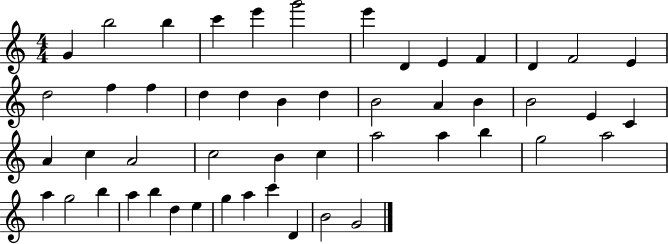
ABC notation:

X:1
T:
M:4/4
L:1/8
K:C
G2 b4 b2 | c'2 e'2 g'4 | e'2 D2 E2 F2 | D2 F4 E2 |
d4 f2 f2 | d2 d2 B2 d2 | B4 A2 B2 | B4 E2 C2 |
A2 c2 A4 | c4 B2 c2 | a4 a2 b2 | g4 a4 |
a2 g4 b2 | a2 b2 d2 e2 | g2 a2 c'2 D2 | B4 G4 |]